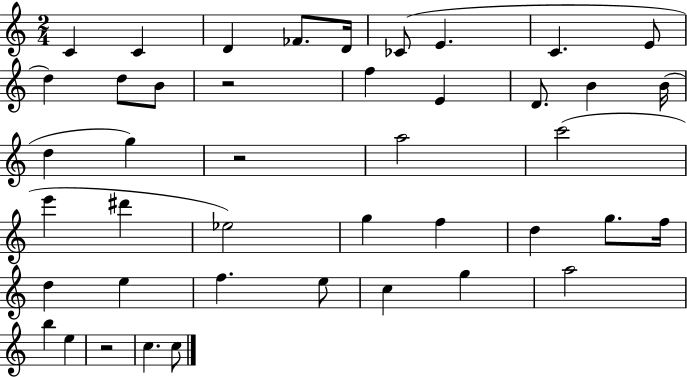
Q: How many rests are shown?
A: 3